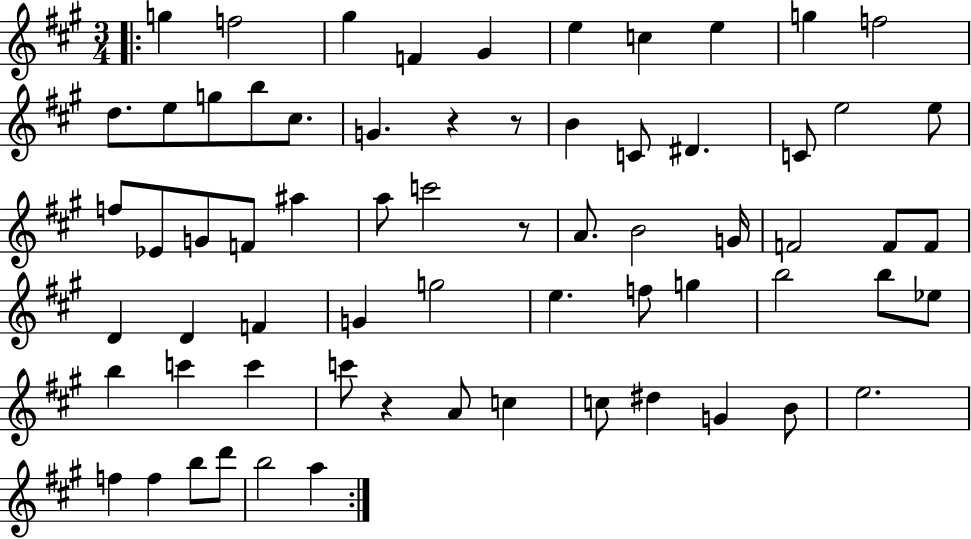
{
  \clef treble
  \numericTimeSignature
  \time 3/4
  \key a \major
  \repeat volta 2 { \bar ".|:" g''4 f''2 | gis''4 f'4 gis'4 | e''4 c''4 e''4 | g''4 f''2 | \break d''8. e''8 g''8 b''8 cis''8. | g'4. r4 r8 | b'4 c'8 dis'4. | c'8 e''2 e''8 | \break f''8 ees'8 g'8 f'8 ais''4 | a''8 c'''2 r8 | a'8. b'2 g'16 | f'2 f'8 f'8 | \break d'4 d'4 f'4 | g'4 g''2 | e''4. f''8 g''4 | b''2 b''8 ees''8 | \break b''4 c'''4 c'''4 | c'''8 r4 a'8 c''4 | c''8 dis''4 g'4 b'8 | e''2. | \break f''4 f''4 b''8 d'''8 | b''2 a''4 | }
}